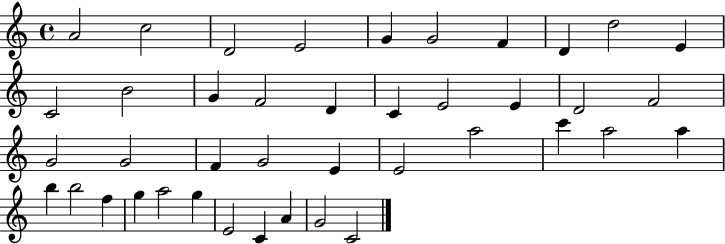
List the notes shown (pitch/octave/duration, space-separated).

A4/h C5/h D4/h E4/h G4/q G4/h F4/q D4/q D5/h E4/q C4/h B4/h G4/q F4/h D4/q C4/q E4/h E4/q D4/h F4/h G4/h G4/h F4/q G4/h E4/q E4/h A5/h C6/q A5/h A5/q B5/q B5/h F5/q G5/q A5/h G5/q E4/h C4/q A4/q G4/h C4/h